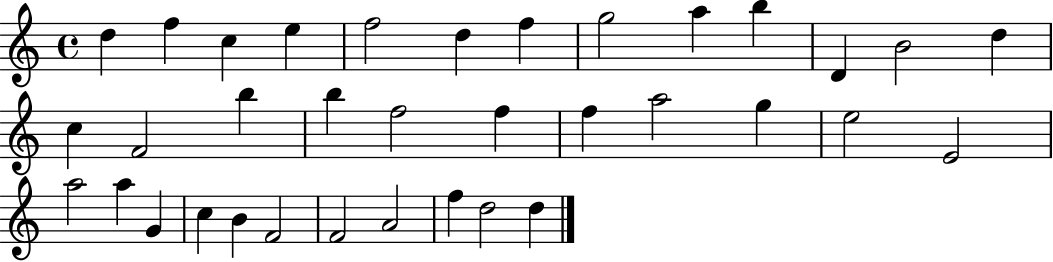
D5/q F5/q C5/q E5/q F5/h D5/q F5/q G5/h A5/q B5/q D4/q B4/h D5/q C5/q F4/h B5/q B5/q F5/h F5/q F5/q A5/h G5/q E5/h E4/h A5/h A5/q G4/q C5/q B4/q F4/h F4/h A4/h F5/q D5/h D5/q